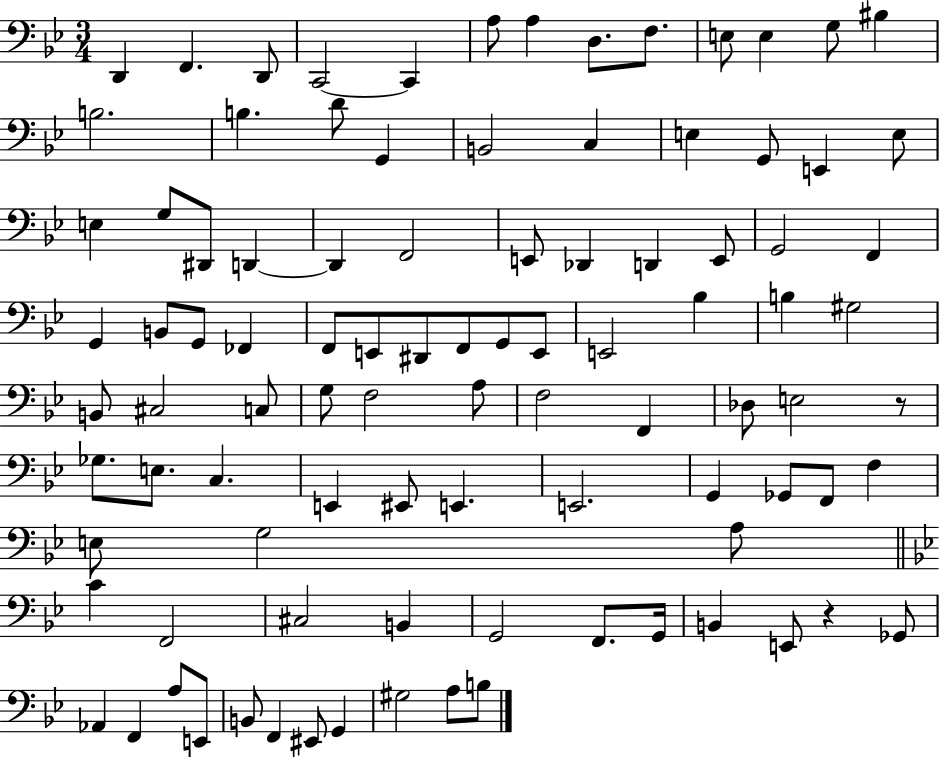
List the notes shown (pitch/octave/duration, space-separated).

D2/q F2/q. D2/e C2/h C2/q A3/e A3/q D3/e. F3/e. E3/e E3/q G3/e B#3/q B3/h. B3/q. D4/e G2/q B2/h C3/q E3/q G2/e E2/q E3/e E3/q G3/e D#2/e D2/q D2/q F2/h E2/e Db2/q D2/q E2/e G2/h F2/q G2/q B2/e G2/e Fb2/q F2/e E2/e D#2/e F2/e G2/e E2/e E2/h Bb3/q B3/q G#3/h B2/e C#3/h C3/e G3/e F3/h A3/e F3/h F2/q Db3/e E3/h R/e Gb3/e. E3/e. C3/q. E2/q E#2/e E2/q. E2/h. G2/q Gb2/e F2/e F3/q E3/e G3/h A3/e C4/q F2/h C#3/h B2/q G2/h F2/e. G2/s B2/q E2/e R/q Gb2/e Ab2/q F2/q A3/e E2/e B2/e F2/q E#2/e G2/q G#3/h A3/e B3/e